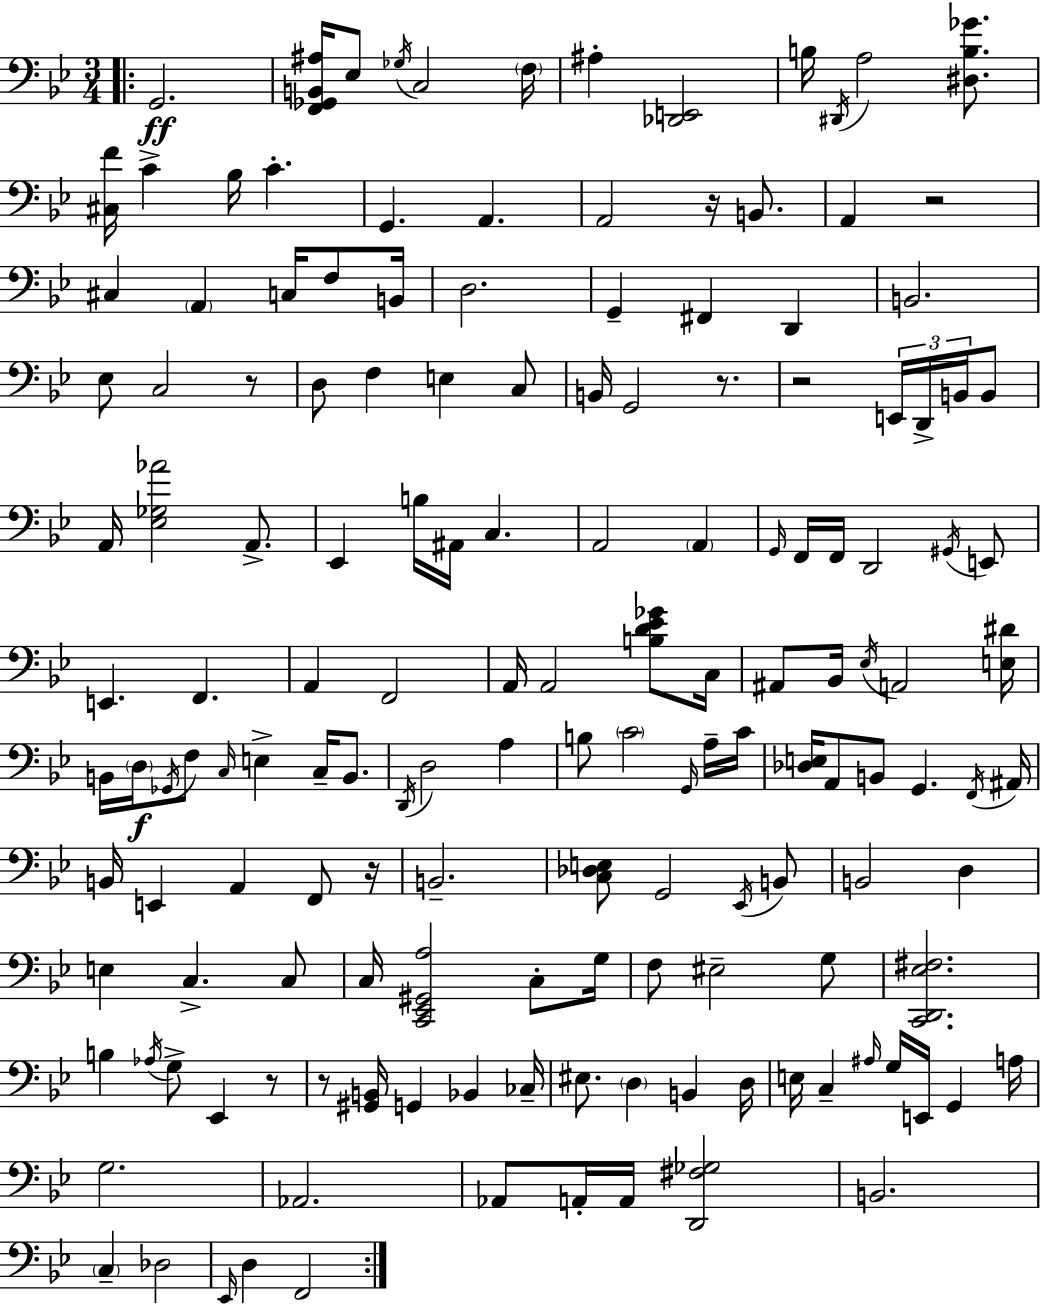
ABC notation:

X:1
T:
M:3/4
L:1/8
K:Bb clef=bass
|: !ff!G,,6 | [F,,_G,,=B,,^A,]/2 E, {/_G,/2} C,4 F,/2 | .^A,2 [_D,,=E,,]4 | =B,/2 {/^D,,/2} A,4 [^D,=B,_G]3/2 |
[^C,F]/2 !accent!=C2 B,/2 .=C3 | G,,3 A,,3 | A,,4 z/2 =B,,3/2 | A,,2 z4 |
^C,2 A,,2 =C,/2 F, =B,,/2 | D,6 | !tenuto!G,,2 ^F,,2 D,,2 | =B,,6 |
E, C,4 z | D, F,2 =E,2 C, | =B,,/2 G,,4 z3/2 | z4 (3=E,,/2 !accent!D,,/2 =B,,/2 =B,, |
A,,/2 [E,_G,_A]4 !accent!=A,,3/2 | E,,2 =B,/2 ^A,,/2 C,3 | A,,4 A,,2 | {G,,/2} F,,/2 F,,/2 D,,4 {/^G,,/2} =E,, |
=E,,3 F,,3 | A,,2 F,,4 | A,,/2 A,,4 [=B,DE_G] C,/2 | ^A,, B,,/2 {/E,/2} =A,,4 [=E,^D]/2 |
=B,,/2 !f!D,/2 {/_G,,/2} F, {C,/2} !accent!=E,2 !tenuto!C,/2 =B,,3/2 | {/D,,/2} D,4 A,2 | =B, C4 {G,,/2} !tenuto!A,/2 C/2 | [_D,=E,]/2 A,, =B,, G,,3 {/F,,/2} ^A,,/2 |
=B,,/2 =E,,2 A,,2 F,, z/2 | !tenuto!=B,,6 | [C,_D,=E,] G,,4 {/_E,,/2} =B,, | =B,,4 D,2 |
=E,2 !accent!C,3 C, | C,/2 [C,,E,,^G,,A,]4 .C, =G,/2 | F, !tenuto!^E,4 G, | [C,,D,,E,^F,]6 |
=B,2 {/_A,/2} !accent!G, E,,2 z | z [^G,,=B,,]/2 =G,,2 _B,,2 !tenuto!_C,/2 | ^E,3/2 D,2 =B,,2 D,/2 | =E,/2 !tenuto!C,2 {^A,/2} G,/2 =E,,/2 G,,2 =A,/2 |
G,6 | _A,,6 | _A,, .=A,,/2 =A,,/2 [D,,^F,_G,]4 | =B,,6 |
!tenuto!C,2 _D,4 | {E,,/2} D,2 F,,4 :|